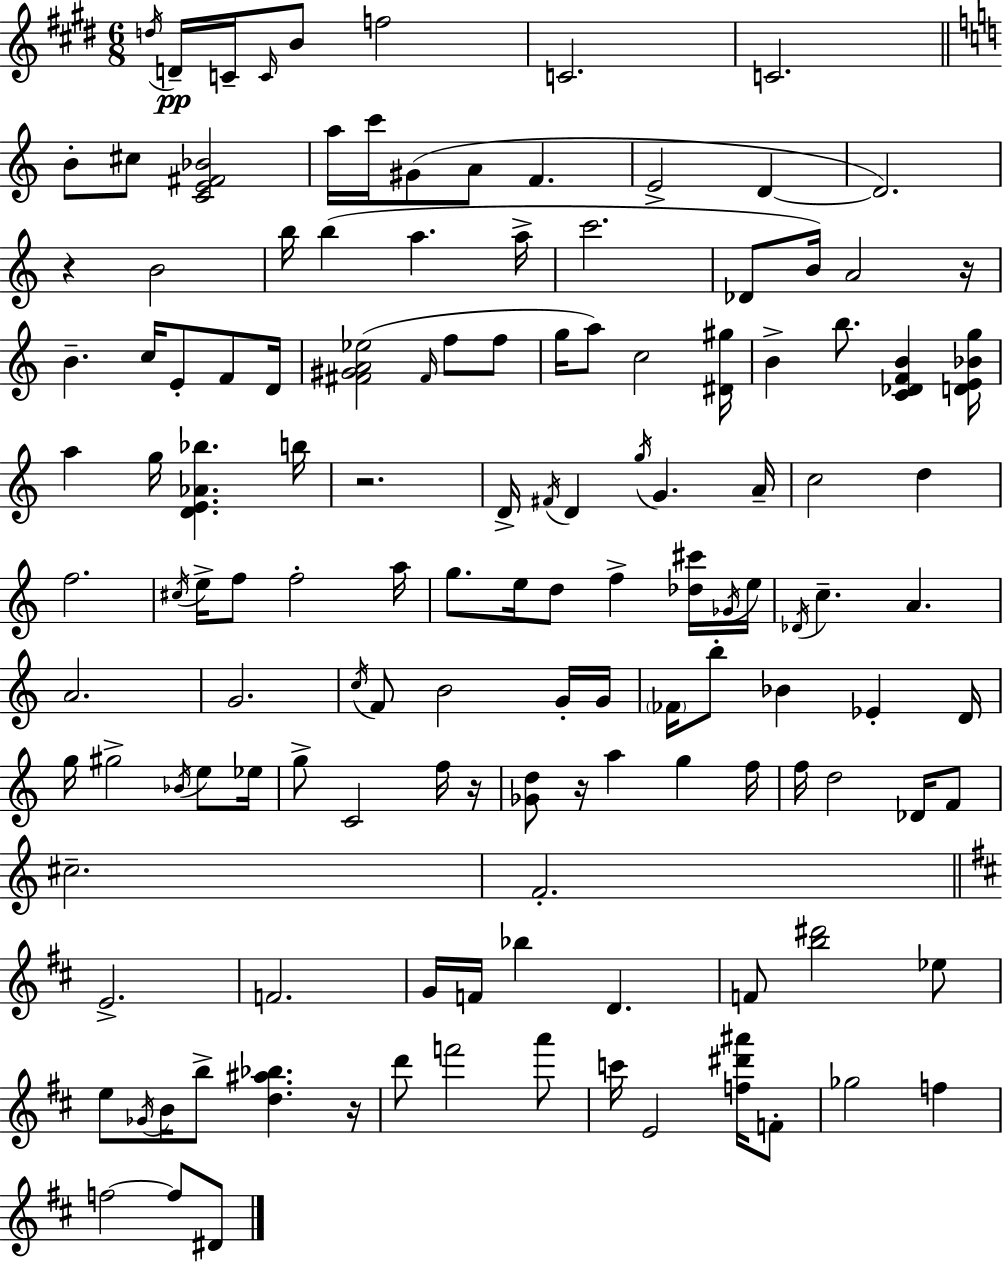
{
  \clef treble
  \numericTimeSignature
  \time 6/8
  \key e \major
  \acciaccatura { d''16 }\pp d'16-- c'16-- \grace { c'16 } b'8 f''2 | c'2. | c'2. | \bar "||" \break \key c \major b'8-. cis''8 <c' e' fis' bes'>2 | a''16 c'''16 gis'8( a'8 f'4. | e'2-> d'4~ | d'2.) | \break r4 b'2 | b''16 b''4( a''4. a''16-> | c'''2. | des'8 b'16) a'2 r16 | \break b'4.-- c''16 e'8-. f'8 d'16 | <fis' gis' a' ees''>2( \grace { fis'16 } f''8 f''8 | g''16 a''8) c''2 <dis' gis''>16 | b'4-> b''8. <c' des' f' b'>4 <d' e' bes' g''>16 | \break a''4 g''16 <d' e' aes' bes''>4. b''16 | r2. | d'16-> \acciaccatura { fis'16 } d'4 \acciaccatura { g''16 } g'4. a'16-- | c''2 d''4 | \break f''2. | \acciaccatura { cis''16 } e''16-> f''8 f''2-. a''16 | g''8. e''16 d''8 f''4-> <des'' cis'''>16 \acciaccatura { ges'16 } e''16 | \acciaccatura { des'16 } c''4.-- a'4. | \break a'2. | g'2. | \acciaccatura { c''16 } f'8 b'2 g'16-. g'16 | \parenthesize fes'16 b''8-. bes'4 ees'4-. d'16 | \break g''16 gis''2-> \acciaccatura { bes'16 } e''8 ees''16 | g''8-> c'2 f''16 r16 | <ges' d''>8 r16 a''4 g''4 f''16 | f''16 d''2 des'16 f'8 | \break cis''2.-- | f'2.-. | \bar "||" \break \key b \minor e'2.-> | f'2. | g'16 f'16 bes''4 d'4. | f'8 <b'' dis'''>2 ees''8 | \break e''8 \acciaccatura { ges'16 } b'16 b''8-> <d'' ais'' bes''>4. r16 | d'''8 f'''2 a'''8 | c'''16 e'2 <f'' dis''' ais'''>16 f'8-. | ges''2 f''4 | \break f''2~ f''8 dis'8 | \bar "|."
}